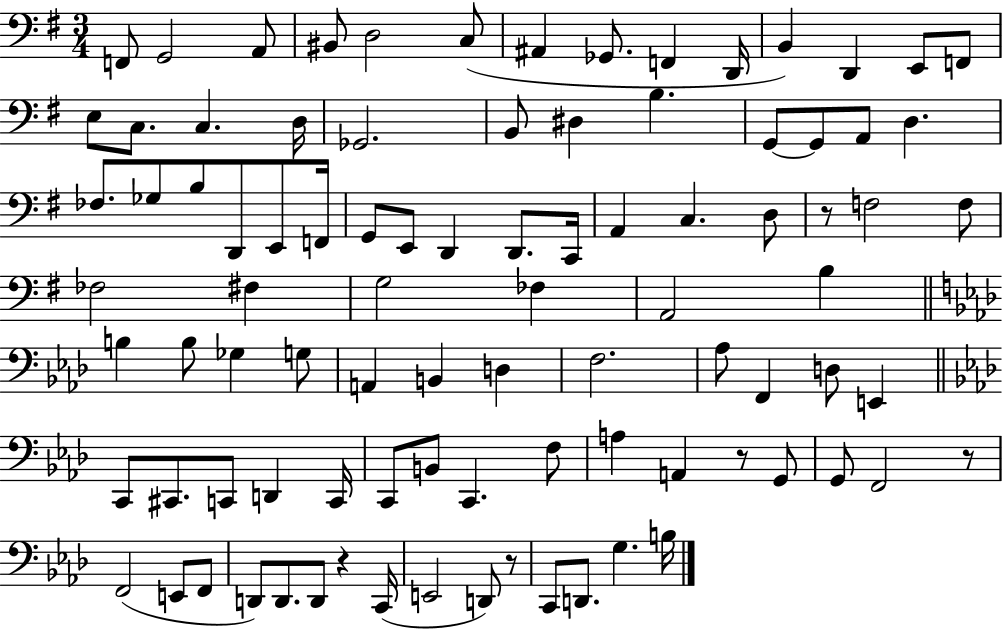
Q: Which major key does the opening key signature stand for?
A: G major